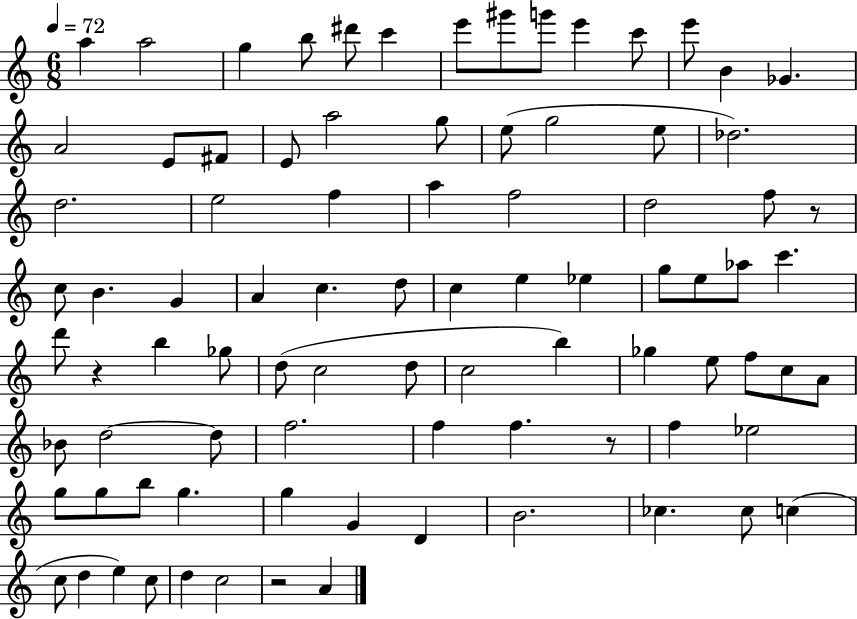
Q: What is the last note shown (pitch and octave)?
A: A4